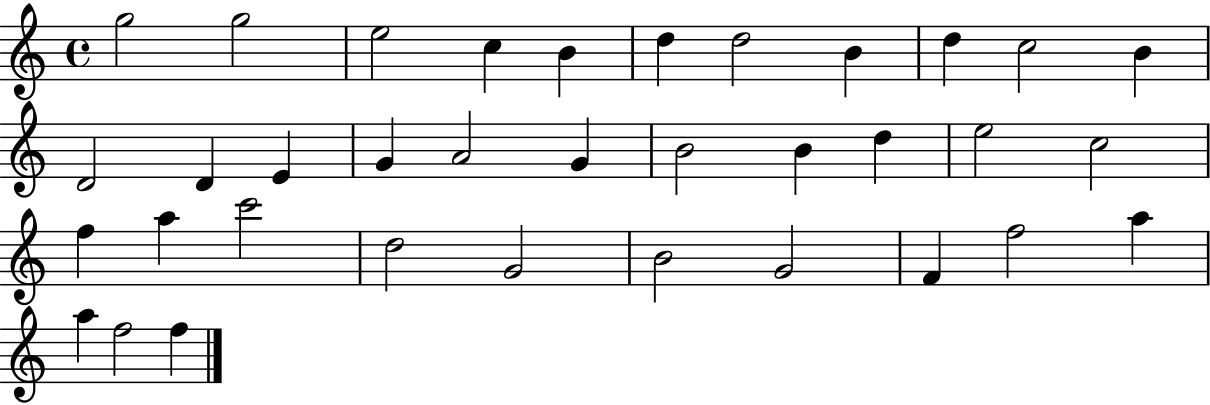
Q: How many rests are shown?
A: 0